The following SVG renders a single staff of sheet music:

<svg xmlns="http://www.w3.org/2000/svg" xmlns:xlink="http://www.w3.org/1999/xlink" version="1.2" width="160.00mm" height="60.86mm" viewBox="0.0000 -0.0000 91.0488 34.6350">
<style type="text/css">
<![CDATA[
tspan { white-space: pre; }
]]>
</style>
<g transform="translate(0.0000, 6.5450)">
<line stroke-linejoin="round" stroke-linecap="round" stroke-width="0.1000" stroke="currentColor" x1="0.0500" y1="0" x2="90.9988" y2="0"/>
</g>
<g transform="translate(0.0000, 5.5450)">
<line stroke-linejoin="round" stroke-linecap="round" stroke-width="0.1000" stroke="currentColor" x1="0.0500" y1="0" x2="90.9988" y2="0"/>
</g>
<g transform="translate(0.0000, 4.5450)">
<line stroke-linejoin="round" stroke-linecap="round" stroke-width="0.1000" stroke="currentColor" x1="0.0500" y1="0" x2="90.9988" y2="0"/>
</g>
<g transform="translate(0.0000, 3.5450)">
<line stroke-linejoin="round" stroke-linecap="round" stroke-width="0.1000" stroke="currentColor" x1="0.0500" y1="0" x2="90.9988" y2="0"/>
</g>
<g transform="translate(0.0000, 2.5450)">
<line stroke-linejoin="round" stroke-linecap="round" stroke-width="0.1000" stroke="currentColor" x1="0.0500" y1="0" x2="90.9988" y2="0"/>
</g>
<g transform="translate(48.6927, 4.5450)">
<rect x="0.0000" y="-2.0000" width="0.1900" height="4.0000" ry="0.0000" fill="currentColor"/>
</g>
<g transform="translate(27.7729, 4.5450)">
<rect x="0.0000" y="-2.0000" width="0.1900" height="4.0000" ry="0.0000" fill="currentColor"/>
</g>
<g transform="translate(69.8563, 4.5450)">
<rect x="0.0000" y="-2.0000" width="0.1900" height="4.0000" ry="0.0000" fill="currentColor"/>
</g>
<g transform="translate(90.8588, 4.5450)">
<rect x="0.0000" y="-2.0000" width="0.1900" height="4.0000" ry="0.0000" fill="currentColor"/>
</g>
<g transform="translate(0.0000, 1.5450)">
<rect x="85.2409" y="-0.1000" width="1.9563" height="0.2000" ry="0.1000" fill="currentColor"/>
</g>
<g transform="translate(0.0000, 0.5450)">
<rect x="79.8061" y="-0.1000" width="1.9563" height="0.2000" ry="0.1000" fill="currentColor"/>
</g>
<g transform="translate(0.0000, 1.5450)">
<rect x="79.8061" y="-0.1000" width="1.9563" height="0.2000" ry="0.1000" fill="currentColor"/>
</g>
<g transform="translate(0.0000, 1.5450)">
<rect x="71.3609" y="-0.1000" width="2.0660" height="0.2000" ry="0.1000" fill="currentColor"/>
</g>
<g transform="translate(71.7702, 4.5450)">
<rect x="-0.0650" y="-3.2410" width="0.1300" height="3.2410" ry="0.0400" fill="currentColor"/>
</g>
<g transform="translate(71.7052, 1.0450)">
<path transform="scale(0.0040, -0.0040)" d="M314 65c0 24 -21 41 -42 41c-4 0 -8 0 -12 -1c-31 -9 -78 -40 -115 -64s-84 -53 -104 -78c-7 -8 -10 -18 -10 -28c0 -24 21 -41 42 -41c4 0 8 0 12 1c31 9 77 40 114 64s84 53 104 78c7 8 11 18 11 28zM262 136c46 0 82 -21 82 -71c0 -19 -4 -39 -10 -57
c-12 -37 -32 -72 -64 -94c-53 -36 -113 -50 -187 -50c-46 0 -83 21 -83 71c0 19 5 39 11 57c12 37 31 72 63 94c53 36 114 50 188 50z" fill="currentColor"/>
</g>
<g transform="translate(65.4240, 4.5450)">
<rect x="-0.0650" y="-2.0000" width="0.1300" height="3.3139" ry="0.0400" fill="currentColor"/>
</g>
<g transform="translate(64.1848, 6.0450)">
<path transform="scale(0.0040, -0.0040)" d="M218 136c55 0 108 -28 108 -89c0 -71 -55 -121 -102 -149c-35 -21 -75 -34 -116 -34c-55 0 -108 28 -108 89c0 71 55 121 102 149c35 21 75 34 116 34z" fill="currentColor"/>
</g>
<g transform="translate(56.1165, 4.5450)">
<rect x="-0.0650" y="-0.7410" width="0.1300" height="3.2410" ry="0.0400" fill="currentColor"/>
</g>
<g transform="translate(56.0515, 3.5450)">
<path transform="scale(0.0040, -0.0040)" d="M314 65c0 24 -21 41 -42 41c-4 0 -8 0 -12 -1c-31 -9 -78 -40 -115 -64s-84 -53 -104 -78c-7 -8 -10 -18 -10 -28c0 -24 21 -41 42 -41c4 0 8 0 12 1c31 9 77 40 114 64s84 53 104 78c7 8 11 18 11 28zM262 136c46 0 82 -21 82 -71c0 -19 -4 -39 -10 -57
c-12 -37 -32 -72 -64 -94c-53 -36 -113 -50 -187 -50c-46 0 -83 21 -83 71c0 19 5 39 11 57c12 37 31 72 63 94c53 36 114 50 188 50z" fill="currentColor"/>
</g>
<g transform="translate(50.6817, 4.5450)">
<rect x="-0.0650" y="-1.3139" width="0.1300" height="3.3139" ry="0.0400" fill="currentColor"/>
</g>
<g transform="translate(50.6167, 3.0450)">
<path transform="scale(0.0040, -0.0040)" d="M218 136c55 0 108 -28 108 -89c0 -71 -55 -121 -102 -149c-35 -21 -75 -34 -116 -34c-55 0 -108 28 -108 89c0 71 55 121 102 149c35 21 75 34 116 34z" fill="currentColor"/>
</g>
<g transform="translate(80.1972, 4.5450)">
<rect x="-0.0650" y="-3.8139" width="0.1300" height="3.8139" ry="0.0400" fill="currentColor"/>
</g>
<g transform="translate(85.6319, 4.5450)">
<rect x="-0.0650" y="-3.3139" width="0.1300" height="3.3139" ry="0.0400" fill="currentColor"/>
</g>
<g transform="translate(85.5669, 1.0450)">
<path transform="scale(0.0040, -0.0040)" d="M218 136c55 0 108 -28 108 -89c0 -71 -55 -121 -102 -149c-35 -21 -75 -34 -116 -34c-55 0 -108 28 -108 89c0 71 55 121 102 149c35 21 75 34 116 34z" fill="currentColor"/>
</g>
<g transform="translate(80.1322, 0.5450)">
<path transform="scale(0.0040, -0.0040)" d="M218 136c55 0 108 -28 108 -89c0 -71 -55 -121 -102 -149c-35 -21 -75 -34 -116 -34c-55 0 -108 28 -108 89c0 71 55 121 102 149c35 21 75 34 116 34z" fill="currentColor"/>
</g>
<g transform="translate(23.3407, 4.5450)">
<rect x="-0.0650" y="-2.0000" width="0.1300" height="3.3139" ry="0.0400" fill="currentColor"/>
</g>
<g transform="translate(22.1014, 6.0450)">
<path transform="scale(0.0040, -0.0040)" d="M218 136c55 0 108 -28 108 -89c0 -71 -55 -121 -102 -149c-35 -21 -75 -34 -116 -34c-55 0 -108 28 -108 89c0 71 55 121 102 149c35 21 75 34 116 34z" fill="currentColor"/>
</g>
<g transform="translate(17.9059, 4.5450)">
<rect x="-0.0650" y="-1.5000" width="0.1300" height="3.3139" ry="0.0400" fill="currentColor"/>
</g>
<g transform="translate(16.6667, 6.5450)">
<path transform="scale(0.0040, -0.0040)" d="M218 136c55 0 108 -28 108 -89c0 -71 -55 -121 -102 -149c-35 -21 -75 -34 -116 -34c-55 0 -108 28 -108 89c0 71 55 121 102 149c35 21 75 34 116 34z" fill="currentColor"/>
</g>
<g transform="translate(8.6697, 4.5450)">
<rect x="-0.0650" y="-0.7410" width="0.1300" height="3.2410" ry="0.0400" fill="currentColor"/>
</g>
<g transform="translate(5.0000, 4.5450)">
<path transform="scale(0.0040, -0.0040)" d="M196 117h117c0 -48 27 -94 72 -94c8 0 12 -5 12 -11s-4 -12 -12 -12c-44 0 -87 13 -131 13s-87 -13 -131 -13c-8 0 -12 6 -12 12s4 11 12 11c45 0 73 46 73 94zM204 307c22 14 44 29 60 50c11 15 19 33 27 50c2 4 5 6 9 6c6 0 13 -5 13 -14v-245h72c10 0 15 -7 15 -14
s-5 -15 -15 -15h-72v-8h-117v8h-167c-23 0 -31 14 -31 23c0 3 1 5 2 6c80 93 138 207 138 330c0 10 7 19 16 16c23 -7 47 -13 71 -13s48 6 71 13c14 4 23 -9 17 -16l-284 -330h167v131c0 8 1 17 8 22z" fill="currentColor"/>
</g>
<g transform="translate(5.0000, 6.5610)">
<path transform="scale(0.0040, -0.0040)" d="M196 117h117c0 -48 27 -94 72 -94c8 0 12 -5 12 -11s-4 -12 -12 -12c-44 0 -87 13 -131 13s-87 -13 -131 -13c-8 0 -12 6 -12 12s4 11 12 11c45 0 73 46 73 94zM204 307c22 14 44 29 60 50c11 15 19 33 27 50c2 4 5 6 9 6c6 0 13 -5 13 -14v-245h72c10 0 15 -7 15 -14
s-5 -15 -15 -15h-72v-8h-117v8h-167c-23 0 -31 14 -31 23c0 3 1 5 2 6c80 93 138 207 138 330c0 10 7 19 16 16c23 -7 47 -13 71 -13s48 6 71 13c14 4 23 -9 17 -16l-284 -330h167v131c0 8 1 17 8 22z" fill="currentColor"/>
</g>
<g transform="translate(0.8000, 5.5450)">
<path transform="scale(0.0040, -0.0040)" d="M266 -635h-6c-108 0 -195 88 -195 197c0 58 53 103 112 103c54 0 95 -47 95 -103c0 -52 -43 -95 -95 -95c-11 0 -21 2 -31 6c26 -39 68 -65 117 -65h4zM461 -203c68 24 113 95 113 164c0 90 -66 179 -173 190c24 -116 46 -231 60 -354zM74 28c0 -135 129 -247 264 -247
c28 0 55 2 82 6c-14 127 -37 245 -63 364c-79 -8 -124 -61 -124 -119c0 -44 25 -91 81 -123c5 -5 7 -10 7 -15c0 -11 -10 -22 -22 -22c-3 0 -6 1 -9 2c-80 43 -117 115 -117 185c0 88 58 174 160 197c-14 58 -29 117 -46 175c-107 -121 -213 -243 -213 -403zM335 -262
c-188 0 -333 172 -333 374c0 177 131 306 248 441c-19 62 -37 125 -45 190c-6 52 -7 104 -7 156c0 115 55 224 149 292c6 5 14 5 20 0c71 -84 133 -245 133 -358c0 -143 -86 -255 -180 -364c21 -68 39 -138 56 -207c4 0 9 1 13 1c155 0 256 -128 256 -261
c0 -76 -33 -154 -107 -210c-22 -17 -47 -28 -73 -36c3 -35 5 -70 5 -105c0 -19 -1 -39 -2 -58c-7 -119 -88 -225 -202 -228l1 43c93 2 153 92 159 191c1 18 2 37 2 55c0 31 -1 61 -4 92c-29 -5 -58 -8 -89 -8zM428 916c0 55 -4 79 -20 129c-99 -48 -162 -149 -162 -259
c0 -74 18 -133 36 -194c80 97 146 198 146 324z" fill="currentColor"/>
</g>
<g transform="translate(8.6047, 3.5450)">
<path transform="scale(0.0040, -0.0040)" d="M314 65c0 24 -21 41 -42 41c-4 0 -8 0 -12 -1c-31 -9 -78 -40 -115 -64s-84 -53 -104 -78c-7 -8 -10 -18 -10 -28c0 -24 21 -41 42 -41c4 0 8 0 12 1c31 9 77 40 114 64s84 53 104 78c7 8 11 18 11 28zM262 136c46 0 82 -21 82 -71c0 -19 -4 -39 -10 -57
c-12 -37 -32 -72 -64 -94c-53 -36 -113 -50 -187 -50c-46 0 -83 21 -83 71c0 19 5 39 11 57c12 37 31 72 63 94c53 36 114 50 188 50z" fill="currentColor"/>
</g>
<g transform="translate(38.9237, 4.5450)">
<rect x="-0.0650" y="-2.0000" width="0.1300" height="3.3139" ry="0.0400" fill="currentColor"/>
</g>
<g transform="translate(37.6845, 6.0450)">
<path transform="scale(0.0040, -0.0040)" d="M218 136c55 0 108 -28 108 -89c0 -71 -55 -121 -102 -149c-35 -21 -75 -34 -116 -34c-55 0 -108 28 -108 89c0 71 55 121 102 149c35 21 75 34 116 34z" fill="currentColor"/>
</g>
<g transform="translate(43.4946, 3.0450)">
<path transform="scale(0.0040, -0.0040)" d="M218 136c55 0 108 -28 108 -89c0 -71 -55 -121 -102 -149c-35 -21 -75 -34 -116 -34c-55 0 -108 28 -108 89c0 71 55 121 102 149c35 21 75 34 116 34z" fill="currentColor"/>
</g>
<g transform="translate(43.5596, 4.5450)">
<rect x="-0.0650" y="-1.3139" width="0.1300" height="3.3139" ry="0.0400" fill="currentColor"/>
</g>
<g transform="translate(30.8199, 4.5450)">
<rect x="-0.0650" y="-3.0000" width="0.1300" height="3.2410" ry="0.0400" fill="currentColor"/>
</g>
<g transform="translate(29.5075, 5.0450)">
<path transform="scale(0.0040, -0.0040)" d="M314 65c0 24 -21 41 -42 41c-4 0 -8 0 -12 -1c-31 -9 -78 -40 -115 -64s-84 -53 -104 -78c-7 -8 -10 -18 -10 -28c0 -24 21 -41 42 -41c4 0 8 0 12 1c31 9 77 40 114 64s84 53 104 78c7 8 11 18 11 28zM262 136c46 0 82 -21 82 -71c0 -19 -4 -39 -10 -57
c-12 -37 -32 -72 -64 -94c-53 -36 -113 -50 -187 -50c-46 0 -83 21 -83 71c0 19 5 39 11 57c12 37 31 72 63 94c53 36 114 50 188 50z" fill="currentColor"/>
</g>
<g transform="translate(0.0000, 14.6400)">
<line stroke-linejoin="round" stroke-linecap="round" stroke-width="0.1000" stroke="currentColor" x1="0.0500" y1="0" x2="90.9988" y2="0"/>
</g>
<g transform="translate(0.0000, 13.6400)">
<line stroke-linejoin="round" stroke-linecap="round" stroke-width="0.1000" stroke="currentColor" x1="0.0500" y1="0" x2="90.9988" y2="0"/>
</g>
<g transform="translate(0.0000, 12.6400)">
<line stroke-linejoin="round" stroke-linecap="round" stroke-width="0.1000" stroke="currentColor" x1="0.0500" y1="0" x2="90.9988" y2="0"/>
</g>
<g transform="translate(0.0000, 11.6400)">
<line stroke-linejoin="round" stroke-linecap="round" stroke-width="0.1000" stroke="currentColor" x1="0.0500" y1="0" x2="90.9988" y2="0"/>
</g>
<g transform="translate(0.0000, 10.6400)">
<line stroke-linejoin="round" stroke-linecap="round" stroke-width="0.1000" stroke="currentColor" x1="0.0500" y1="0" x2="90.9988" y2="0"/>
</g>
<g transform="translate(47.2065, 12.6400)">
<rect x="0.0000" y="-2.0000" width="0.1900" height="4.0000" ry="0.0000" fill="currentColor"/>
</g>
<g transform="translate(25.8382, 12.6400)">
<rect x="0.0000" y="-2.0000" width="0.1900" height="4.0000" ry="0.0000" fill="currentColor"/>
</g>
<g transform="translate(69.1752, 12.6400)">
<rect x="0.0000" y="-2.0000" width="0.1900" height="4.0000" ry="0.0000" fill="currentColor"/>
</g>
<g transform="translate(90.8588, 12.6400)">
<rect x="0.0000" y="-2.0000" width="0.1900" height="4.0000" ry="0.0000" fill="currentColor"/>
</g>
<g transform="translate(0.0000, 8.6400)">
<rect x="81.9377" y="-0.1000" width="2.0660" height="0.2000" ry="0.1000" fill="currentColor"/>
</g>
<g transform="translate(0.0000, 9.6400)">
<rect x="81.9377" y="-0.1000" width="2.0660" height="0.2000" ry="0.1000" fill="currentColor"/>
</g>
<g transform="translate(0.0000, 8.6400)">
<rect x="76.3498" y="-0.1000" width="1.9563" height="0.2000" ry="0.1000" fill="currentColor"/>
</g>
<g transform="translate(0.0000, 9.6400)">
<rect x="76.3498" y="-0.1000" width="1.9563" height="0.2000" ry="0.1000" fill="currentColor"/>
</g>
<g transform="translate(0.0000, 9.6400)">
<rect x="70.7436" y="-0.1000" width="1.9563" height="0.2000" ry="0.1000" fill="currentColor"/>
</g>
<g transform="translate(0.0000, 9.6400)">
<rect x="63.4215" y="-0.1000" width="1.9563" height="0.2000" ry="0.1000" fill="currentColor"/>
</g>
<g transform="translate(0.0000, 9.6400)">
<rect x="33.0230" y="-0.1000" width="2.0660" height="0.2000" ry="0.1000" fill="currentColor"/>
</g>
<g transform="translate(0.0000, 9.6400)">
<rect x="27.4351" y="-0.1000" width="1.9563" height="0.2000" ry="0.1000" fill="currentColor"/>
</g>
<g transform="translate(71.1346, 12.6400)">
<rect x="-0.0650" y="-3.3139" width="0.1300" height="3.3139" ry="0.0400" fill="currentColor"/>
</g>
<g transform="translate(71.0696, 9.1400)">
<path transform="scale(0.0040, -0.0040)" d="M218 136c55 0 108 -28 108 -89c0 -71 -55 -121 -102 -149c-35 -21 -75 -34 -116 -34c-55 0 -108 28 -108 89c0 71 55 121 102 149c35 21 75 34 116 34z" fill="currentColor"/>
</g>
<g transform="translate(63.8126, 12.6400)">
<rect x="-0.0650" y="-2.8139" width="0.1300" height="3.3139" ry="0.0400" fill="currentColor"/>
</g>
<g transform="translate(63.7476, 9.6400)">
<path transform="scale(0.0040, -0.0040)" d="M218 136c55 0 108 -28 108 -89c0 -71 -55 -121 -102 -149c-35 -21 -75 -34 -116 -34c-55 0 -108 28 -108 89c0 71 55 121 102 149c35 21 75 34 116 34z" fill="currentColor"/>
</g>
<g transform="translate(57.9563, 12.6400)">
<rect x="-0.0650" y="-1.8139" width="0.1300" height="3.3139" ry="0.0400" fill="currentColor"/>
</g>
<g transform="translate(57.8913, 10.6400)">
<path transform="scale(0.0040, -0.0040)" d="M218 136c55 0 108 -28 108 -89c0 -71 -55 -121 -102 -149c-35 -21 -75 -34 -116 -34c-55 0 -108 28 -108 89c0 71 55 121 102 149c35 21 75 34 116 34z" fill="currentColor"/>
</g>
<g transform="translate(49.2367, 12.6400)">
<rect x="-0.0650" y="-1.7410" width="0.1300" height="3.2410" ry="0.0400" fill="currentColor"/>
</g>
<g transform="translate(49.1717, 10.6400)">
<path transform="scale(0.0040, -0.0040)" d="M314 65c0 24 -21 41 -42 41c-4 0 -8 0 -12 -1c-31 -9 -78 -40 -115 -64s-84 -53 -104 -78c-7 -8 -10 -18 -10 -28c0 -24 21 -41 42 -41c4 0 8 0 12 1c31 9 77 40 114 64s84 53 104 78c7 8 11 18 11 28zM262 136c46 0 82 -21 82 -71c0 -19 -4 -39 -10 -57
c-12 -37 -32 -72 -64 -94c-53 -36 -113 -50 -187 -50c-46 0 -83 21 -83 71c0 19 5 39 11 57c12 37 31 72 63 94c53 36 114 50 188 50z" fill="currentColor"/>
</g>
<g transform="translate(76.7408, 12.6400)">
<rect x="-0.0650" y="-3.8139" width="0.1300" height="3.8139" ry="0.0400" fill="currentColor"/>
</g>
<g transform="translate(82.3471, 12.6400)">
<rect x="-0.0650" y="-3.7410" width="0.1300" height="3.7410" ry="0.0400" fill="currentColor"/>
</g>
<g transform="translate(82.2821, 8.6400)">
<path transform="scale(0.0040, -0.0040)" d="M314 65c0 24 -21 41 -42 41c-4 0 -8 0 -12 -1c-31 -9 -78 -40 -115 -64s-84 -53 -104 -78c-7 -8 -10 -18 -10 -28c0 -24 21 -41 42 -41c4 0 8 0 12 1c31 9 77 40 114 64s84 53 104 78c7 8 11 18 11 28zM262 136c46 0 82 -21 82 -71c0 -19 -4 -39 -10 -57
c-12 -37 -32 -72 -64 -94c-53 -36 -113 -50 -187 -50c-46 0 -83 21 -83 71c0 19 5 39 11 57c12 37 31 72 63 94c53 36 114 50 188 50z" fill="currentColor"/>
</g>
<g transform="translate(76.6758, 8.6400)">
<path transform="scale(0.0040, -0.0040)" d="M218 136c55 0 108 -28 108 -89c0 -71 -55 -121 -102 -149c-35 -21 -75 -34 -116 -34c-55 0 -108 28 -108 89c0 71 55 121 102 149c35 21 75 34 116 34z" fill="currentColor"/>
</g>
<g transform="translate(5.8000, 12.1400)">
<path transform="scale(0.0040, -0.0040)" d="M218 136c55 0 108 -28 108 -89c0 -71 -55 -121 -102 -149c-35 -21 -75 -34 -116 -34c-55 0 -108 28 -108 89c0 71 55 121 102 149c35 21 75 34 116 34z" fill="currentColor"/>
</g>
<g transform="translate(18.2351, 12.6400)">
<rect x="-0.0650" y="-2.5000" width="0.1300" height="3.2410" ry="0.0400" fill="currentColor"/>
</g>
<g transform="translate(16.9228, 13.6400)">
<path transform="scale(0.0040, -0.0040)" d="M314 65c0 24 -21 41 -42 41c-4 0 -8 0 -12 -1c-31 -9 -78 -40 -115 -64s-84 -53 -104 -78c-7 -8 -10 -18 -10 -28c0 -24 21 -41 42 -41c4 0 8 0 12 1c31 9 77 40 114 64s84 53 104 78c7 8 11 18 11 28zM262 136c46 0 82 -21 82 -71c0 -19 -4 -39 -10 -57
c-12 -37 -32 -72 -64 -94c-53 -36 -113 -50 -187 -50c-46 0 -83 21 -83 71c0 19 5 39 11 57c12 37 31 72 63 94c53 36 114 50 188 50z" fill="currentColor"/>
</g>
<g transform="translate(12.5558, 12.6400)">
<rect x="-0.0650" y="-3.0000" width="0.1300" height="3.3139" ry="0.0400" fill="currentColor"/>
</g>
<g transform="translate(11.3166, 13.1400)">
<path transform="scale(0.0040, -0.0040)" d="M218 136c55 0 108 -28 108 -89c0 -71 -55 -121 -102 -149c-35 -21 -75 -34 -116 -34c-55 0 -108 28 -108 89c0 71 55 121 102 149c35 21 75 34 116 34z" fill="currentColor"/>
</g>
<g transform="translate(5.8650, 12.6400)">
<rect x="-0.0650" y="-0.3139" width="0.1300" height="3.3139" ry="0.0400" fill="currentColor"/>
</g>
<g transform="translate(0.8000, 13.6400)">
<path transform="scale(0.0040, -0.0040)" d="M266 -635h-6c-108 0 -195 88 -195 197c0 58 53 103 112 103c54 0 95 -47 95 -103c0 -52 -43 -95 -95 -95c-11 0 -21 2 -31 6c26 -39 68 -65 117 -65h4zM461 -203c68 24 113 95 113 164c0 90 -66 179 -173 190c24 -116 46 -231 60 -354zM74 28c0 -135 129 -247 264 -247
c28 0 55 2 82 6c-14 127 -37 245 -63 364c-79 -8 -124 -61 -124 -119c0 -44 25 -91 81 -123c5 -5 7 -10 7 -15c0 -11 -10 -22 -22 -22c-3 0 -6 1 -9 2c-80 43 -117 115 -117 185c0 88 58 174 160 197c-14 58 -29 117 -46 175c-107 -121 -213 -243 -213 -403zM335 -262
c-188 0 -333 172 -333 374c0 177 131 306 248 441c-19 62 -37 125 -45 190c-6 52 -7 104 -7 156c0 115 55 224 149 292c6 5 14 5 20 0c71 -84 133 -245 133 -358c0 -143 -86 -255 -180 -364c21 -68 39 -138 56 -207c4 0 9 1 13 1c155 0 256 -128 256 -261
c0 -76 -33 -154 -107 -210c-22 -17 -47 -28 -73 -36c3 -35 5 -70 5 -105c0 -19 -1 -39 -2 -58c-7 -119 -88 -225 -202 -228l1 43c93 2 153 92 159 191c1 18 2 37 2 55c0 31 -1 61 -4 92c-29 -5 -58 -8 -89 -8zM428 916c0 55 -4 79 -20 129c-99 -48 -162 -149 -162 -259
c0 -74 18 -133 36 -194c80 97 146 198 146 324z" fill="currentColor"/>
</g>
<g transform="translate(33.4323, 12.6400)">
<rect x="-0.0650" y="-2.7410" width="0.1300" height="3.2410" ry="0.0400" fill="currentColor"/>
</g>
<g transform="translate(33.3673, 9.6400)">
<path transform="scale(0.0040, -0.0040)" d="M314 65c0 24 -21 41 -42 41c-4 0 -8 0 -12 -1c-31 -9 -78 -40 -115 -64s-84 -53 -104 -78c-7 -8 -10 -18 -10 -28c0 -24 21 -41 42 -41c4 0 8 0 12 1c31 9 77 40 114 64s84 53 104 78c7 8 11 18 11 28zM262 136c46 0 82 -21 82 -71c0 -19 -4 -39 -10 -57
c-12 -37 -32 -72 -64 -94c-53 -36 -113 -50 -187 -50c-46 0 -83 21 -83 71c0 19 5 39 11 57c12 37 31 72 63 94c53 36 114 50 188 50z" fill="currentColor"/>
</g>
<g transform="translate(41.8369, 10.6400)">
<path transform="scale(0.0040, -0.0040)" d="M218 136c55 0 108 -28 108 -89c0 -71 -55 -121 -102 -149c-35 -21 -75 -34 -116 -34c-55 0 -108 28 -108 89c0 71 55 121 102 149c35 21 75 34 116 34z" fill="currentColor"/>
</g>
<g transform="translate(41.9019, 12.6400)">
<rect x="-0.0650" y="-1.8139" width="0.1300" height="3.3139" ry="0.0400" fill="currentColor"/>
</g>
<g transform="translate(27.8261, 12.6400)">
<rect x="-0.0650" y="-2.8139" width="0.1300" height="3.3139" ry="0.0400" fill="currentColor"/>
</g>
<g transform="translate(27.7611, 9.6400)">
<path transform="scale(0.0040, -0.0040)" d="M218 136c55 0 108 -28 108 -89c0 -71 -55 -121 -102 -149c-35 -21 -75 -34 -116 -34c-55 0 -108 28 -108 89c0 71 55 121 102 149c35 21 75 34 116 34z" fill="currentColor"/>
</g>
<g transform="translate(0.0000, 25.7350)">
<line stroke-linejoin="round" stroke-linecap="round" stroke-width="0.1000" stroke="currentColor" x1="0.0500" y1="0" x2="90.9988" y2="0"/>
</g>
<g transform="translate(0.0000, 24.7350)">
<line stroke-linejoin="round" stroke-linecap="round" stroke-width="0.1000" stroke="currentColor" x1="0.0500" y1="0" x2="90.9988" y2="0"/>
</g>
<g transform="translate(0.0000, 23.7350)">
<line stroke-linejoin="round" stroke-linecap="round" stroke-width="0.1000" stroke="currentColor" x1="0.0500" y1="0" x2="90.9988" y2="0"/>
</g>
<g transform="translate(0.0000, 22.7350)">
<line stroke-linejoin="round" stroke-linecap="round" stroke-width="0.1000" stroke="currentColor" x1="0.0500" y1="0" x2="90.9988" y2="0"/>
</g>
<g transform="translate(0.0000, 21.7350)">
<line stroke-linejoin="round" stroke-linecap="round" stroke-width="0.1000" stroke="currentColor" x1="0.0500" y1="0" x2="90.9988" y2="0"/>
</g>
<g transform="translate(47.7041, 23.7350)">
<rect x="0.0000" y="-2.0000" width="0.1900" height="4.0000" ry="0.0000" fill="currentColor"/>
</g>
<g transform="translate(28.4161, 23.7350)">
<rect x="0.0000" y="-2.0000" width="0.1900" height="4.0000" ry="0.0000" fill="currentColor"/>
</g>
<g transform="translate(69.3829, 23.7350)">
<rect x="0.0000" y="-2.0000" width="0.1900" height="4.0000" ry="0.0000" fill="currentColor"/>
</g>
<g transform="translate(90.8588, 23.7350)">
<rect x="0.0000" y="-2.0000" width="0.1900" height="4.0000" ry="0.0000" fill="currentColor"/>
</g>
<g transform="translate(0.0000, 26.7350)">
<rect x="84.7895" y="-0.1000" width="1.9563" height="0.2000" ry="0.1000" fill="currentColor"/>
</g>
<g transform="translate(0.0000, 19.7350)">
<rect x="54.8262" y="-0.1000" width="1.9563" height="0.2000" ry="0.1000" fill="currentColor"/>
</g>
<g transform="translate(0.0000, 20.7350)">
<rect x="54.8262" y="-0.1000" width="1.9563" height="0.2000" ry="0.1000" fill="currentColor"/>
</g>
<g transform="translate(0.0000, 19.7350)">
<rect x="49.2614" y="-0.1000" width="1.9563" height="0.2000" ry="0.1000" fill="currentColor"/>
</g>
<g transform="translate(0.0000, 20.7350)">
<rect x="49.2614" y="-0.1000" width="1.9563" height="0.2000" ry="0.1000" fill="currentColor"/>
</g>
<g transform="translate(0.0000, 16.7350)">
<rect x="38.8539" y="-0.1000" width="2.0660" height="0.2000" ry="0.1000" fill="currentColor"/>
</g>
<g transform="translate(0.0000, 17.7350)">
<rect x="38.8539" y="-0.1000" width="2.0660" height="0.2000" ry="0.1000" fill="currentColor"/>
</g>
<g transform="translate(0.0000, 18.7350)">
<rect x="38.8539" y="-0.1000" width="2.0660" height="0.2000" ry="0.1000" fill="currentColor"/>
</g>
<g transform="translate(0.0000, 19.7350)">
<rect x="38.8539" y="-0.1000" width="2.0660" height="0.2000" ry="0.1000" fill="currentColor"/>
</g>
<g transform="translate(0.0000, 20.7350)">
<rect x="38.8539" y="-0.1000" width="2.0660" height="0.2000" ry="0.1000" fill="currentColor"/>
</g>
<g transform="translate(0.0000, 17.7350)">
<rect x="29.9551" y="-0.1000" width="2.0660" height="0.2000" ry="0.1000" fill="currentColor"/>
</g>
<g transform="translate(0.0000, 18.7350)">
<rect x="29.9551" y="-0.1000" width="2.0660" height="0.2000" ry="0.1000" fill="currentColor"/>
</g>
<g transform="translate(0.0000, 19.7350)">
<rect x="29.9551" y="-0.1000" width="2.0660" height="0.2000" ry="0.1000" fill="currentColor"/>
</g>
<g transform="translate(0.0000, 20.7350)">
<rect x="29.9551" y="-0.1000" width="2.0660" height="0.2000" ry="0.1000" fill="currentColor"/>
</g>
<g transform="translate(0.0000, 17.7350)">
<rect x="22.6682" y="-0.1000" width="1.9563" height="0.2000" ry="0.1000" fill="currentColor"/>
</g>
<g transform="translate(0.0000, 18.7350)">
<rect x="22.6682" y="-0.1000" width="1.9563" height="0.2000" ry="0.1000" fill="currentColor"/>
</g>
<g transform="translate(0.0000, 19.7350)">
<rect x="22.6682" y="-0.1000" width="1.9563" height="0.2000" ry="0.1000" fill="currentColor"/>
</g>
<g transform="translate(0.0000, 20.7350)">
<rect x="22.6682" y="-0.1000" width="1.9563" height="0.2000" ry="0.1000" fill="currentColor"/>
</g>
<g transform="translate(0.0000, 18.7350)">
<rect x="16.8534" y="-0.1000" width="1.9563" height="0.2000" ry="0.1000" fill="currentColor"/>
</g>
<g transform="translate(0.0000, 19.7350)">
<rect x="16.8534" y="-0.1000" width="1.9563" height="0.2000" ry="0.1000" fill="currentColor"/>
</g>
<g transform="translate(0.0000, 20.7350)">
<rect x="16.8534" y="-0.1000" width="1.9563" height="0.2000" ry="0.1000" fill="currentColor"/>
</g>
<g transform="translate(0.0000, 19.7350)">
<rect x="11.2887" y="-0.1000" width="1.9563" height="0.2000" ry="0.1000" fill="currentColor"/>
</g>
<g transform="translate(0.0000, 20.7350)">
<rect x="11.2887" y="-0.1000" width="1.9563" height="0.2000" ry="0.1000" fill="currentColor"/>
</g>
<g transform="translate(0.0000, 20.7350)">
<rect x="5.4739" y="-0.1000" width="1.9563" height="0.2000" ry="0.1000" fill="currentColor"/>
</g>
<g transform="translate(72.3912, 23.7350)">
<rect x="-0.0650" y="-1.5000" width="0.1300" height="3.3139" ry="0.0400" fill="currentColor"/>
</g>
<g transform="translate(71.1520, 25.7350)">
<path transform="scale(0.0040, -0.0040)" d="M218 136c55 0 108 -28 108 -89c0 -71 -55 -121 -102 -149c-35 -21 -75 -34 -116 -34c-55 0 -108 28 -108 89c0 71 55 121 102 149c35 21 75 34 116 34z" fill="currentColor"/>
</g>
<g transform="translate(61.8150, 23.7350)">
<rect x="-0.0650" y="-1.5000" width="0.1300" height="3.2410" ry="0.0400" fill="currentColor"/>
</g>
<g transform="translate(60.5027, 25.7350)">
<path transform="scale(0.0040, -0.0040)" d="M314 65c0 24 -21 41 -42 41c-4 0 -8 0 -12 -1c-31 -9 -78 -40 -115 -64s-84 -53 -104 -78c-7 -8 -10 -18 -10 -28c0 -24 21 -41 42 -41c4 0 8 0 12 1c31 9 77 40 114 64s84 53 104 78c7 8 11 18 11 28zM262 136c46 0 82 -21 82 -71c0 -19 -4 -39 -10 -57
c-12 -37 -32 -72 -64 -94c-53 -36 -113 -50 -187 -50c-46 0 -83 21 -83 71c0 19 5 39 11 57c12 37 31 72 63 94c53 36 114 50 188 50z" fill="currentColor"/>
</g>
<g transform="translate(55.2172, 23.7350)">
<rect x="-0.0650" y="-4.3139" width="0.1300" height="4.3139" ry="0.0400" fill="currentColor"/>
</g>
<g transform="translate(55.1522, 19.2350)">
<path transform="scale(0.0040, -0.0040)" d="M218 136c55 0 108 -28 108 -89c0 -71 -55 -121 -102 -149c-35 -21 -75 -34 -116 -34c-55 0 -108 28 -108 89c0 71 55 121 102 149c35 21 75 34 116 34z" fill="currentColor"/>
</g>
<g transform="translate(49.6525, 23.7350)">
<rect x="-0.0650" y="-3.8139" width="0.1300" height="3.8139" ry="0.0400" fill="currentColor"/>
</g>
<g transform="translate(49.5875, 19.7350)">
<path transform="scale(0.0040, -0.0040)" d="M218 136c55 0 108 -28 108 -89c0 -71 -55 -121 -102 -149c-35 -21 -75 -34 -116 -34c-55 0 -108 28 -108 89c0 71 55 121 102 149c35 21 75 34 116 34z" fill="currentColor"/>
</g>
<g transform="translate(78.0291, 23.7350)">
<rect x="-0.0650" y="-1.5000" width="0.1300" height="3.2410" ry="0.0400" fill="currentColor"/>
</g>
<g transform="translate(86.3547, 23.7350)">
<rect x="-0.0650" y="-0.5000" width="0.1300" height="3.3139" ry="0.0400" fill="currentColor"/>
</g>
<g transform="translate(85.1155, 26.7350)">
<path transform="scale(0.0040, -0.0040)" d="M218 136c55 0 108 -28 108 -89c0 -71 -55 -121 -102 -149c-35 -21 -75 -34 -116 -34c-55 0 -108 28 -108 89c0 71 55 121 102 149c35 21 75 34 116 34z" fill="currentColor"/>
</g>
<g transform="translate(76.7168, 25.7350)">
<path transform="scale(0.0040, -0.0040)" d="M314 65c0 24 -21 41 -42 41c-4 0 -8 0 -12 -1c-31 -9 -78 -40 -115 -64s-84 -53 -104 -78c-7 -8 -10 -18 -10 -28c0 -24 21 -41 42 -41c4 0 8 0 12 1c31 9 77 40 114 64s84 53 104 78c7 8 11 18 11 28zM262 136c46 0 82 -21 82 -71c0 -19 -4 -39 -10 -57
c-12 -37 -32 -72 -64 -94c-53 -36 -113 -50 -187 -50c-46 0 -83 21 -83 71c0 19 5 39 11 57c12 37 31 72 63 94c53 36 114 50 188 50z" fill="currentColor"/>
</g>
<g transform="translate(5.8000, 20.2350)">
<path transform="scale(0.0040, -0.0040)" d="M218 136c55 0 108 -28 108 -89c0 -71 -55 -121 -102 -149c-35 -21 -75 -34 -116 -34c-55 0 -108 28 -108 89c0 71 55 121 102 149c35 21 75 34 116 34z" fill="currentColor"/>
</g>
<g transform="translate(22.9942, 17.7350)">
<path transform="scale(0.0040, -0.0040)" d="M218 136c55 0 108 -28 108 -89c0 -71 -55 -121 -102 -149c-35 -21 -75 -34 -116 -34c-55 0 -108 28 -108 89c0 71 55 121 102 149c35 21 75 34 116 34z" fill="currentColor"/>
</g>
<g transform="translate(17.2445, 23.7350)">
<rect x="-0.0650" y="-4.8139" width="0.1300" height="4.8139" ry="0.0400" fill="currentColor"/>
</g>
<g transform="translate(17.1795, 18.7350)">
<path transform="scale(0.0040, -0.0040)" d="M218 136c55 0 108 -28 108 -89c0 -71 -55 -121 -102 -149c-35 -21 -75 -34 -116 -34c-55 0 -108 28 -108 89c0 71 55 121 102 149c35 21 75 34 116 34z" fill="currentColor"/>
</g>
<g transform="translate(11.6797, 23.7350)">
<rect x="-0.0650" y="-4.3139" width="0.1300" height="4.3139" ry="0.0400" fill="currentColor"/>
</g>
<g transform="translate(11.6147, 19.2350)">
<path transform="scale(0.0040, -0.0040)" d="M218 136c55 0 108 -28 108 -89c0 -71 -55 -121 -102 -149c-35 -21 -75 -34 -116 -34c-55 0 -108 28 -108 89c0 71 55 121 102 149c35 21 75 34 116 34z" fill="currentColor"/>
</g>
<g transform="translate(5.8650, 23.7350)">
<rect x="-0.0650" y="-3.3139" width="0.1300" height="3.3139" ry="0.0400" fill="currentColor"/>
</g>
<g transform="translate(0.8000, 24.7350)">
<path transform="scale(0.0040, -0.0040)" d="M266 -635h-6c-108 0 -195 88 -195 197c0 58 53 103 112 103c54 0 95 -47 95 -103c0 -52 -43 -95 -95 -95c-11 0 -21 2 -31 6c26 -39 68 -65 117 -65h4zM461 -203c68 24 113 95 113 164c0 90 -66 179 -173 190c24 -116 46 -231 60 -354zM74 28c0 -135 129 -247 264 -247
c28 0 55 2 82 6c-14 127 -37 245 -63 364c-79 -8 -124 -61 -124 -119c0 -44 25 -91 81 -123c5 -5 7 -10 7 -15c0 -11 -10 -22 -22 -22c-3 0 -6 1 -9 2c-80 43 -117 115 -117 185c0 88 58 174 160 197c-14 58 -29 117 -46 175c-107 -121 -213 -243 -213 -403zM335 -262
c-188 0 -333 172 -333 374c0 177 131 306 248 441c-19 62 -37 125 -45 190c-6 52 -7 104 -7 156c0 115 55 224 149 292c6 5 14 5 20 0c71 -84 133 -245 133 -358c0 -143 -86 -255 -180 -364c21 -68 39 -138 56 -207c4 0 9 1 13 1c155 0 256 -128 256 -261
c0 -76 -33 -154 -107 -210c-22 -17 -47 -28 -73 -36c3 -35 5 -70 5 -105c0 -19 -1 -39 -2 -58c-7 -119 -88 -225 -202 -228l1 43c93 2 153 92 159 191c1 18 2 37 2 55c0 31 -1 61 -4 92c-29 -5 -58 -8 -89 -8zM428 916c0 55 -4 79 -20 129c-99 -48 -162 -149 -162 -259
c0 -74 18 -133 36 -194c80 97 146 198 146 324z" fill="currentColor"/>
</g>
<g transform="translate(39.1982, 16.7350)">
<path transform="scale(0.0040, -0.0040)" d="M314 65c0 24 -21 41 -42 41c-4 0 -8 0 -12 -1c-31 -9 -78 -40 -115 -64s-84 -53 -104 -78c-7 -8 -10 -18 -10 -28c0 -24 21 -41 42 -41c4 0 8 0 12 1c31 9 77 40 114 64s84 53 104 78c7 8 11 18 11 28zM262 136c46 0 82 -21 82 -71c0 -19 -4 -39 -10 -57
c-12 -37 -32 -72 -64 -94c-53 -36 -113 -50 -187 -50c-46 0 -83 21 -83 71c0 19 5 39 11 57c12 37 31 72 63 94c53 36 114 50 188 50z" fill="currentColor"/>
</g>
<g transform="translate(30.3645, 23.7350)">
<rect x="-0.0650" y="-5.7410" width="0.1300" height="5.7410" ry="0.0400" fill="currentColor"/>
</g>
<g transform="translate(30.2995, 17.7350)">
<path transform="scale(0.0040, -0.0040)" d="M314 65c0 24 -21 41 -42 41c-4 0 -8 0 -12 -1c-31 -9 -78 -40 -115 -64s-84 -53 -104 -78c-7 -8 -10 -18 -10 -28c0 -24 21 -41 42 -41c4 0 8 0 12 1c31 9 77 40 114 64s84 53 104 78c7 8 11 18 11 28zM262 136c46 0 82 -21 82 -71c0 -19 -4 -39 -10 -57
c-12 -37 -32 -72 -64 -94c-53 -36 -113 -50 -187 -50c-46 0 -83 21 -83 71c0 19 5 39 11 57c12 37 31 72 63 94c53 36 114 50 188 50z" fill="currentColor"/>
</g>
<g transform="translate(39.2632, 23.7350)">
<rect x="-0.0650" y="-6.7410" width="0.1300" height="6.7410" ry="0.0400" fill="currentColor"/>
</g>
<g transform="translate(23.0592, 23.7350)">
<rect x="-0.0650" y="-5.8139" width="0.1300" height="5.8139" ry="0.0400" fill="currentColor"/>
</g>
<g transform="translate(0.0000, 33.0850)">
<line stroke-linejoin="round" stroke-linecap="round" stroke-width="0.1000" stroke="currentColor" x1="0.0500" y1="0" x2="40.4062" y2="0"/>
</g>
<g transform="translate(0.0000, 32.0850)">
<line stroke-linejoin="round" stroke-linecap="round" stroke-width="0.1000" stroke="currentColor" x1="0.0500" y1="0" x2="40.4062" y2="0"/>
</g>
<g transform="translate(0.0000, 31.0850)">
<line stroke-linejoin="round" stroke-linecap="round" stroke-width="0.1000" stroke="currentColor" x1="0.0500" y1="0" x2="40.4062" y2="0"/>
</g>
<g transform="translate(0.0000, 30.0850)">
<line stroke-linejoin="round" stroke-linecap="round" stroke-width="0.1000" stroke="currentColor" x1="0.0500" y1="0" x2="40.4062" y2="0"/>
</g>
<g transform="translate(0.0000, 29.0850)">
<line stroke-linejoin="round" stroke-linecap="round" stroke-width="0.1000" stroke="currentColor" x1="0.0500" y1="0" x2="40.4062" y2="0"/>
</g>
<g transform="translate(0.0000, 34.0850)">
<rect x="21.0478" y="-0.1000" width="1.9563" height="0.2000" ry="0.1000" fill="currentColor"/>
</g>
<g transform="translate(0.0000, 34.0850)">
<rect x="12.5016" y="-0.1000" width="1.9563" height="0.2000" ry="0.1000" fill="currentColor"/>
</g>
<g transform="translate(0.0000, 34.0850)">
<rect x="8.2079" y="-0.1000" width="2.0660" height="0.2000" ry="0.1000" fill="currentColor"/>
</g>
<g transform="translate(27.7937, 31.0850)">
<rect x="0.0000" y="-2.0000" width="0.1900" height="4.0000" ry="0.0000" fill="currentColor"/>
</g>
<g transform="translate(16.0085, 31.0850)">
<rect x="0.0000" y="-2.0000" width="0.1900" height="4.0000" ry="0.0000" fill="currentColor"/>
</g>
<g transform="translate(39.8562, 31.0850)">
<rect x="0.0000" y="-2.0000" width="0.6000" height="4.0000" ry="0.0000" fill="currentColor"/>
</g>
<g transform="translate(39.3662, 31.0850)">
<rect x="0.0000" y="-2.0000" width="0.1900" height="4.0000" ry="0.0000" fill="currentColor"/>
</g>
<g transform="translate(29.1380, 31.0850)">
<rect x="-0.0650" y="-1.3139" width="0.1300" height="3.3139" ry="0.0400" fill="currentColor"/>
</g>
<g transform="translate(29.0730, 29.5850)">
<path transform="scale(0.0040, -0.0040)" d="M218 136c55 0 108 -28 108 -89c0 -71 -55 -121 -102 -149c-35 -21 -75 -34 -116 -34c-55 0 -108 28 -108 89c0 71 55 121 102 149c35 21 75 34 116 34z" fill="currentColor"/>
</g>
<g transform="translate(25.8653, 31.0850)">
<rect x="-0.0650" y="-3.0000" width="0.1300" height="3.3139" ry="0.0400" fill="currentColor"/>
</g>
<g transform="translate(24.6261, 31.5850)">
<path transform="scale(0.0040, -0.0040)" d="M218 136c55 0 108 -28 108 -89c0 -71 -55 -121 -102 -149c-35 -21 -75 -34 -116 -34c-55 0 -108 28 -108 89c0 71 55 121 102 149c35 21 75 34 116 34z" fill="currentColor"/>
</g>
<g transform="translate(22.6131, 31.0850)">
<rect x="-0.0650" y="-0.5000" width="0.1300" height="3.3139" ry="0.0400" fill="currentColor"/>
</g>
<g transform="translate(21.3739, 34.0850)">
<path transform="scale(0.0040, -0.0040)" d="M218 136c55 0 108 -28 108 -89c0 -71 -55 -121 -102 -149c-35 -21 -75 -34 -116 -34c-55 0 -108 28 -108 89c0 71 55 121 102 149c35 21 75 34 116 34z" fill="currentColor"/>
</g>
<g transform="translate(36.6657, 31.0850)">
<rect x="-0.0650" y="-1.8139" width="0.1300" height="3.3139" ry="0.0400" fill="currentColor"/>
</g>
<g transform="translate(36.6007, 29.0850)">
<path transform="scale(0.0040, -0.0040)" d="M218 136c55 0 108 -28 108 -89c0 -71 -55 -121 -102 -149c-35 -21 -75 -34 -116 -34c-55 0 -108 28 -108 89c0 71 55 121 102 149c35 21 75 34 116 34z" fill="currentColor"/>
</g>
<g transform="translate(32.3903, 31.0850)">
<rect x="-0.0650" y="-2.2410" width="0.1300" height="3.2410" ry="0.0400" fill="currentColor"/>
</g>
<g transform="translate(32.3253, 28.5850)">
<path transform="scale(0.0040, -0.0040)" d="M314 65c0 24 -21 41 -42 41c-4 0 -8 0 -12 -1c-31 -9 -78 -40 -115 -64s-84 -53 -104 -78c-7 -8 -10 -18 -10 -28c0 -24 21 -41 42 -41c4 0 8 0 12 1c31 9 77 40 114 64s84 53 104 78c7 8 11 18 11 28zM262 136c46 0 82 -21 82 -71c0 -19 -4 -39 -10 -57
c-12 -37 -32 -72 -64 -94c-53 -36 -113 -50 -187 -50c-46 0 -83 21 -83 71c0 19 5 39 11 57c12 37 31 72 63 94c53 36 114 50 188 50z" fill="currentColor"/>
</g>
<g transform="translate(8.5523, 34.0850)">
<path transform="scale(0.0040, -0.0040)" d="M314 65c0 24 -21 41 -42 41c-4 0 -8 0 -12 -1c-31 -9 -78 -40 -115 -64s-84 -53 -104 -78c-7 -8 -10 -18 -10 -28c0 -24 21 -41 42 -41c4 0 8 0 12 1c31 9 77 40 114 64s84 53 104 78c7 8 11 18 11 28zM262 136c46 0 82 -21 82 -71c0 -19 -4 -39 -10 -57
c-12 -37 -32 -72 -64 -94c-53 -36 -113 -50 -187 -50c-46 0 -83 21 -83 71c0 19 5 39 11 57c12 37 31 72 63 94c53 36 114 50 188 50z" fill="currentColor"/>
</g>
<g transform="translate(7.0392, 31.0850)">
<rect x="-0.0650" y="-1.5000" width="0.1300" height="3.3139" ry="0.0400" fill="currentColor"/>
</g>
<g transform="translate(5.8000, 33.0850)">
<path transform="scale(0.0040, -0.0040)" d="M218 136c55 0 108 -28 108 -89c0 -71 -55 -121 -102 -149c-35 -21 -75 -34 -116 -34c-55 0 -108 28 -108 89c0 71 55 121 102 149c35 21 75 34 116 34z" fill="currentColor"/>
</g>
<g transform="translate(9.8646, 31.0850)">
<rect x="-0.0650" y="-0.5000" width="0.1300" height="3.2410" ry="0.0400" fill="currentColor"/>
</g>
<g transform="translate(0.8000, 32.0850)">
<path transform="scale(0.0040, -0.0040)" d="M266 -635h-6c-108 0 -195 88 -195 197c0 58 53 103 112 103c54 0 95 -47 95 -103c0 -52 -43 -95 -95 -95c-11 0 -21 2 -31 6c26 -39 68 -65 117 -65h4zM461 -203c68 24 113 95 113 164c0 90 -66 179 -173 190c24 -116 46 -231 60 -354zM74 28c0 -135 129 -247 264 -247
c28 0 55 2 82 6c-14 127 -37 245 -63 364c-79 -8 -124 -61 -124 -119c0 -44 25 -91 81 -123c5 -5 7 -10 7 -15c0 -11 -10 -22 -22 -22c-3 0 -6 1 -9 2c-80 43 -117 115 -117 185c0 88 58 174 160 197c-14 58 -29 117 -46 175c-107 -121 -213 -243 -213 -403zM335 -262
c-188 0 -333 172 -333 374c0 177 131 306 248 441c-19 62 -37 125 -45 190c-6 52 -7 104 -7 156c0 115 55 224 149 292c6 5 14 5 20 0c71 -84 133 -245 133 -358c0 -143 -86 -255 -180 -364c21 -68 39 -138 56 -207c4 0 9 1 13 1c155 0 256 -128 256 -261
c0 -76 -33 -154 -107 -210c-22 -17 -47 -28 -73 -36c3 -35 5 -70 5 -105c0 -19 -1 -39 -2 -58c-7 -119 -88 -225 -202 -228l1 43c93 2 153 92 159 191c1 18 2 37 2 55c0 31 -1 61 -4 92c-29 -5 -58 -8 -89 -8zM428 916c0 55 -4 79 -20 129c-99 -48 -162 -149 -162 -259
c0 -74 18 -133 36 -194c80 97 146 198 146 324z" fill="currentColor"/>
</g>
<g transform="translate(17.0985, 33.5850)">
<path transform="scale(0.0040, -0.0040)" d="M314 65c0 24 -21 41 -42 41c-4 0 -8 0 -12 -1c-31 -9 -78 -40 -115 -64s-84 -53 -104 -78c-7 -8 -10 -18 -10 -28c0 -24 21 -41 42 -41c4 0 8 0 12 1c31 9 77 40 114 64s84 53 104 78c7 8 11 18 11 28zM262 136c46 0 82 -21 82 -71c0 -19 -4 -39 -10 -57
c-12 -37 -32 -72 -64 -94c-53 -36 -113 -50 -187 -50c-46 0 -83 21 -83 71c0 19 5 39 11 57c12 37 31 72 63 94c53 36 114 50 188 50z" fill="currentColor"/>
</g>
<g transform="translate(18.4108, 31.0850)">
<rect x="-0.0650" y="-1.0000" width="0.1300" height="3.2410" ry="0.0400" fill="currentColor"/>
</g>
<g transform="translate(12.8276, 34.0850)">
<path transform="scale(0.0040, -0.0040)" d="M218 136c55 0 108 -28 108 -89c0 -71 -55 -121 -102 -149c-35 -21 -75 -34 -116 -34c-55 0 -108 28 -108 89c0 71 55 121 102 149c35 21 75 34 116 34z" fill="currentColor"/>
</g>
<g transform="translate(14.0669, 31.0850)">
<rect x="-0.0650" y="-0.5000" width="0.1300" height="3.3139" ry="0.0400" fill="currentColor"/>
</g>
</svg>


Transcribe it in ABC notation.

X:1
T:
M:4/4
L:1/8
K:C
d4 E2 F2 | A4 F2 e2 | e2 d4 F2 | b4 c'2 b2 |
c2 A2 G4 | a2 a4 f2 | f4 f2 a2 | b2 c'2 c'4 |
b2 d'2 e'2 g'2 | g'4 b'4 | c'2 d'2 E4 | E2 E4 C2 |
E2 C4 C2 | D4 C2 A2 | e2 g4 f2 |]